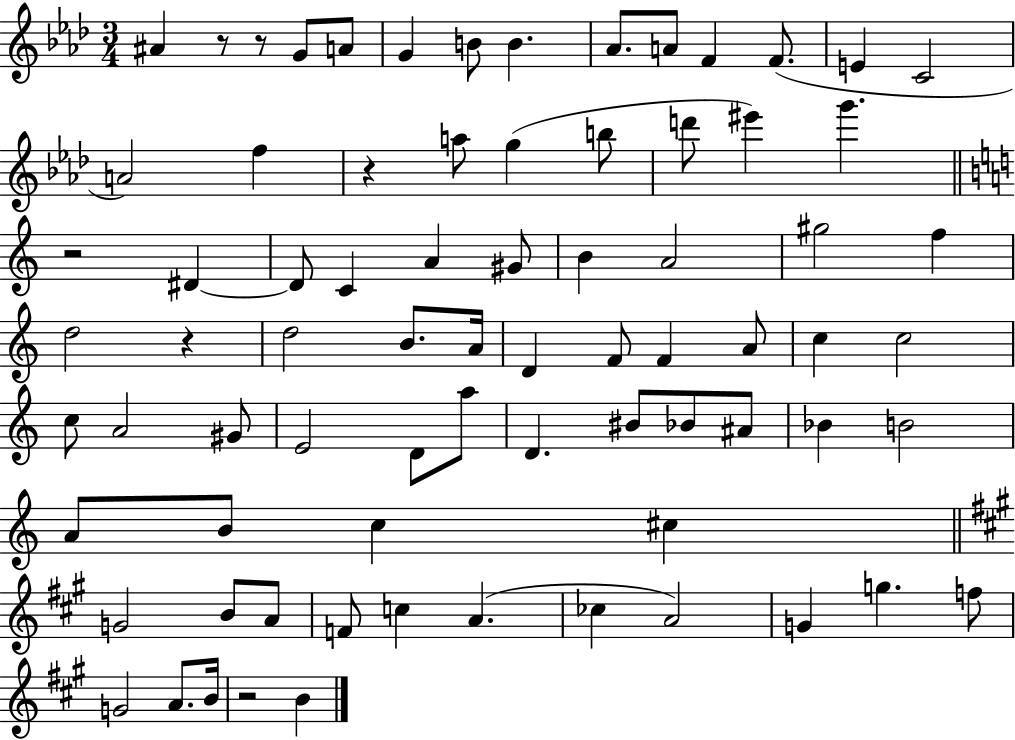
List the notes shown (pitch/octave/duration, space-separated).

A#4/q R/e R/e G4/e A4/e G4/q B4/e B4/q. Ab4/e. A4/e F4/q F4/e. E4/q C4/h A4/h F5/q R/q A5/e G5/q B5/e D6/e E#6/q G6/q. R/h D#4/q D#4/e C4/q A4/q G#4/e B4/q A4/h G#5/h F5/q D5/h R/q D5/h B4/e. A4/s D4/q F4/e F4/q A4/e C5/q C5/h C5/e A4/h G#4/e E4/h D4/e A5/e D4/q. B#4/e Bb4/e A#4/e Bb4/q B4/h A4/e B4/e C5/q C#5/q G4/h B4/e A4/e F4/e C5/q A4/q. Cb5/q A4/h G4/q G5/q. F5/e G4/h A4/e. B4/s R/h B4/q